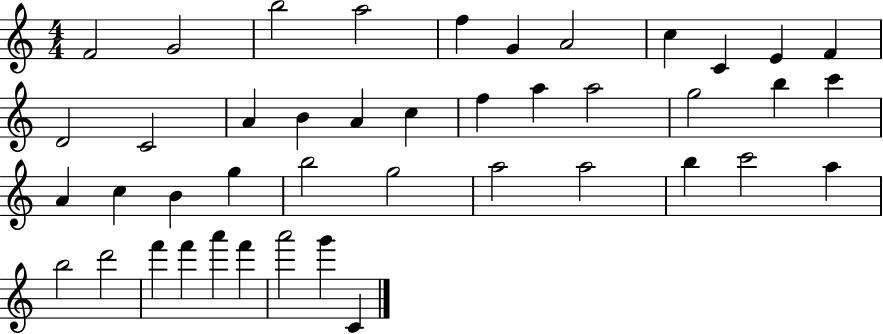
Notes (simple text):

F4/h G4/h B5/h A5/h F5/q G4/q A4/h C5/q C4/q E4/q F4/q D4/h C4/h A4/q B4/q A4/q C5/q F5/q A5/q A5/h G5/h B5/q C6/q A4/q C5/q B4/q G5/q B5/h G5/h A5/h A5/h B5/q C6/h A5/q B5/h D6/h F6/q F6/q A6/q F6/q A6/h G6/q C4/q